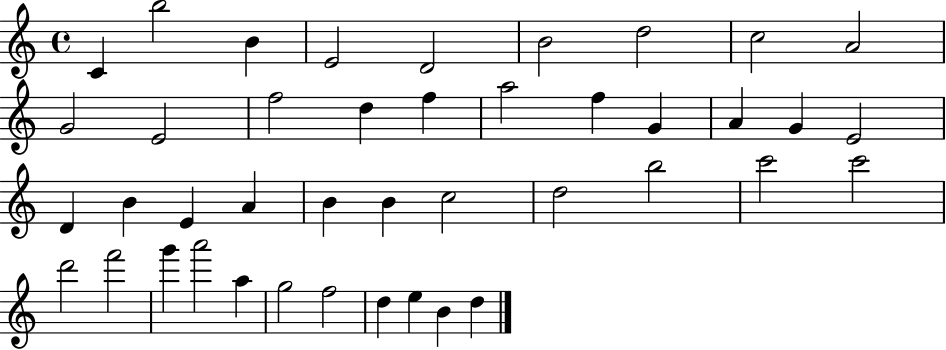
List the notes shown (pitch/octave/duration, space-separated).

C4/q B5/h B4/q E4/h D4/h B4/h D5/h C5/h A4/h G4/h E4/h F5/h D5/q F5/q A5/h F5/q G4/q A4/q G4/q E4/h D4/q B4/q E4/q A4/q B4/q B4/q C5/h D5/h B5/h C6/h C6/h D6/h F6/h G6/q A6/h A5/q G5/h F5/h D5/q E5/q B4/q D5/q